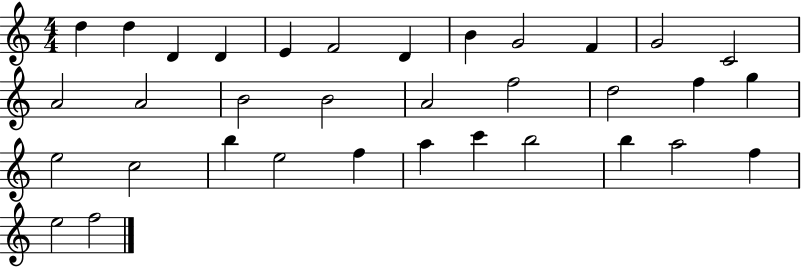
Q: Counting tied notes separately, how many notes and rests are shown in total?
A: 34